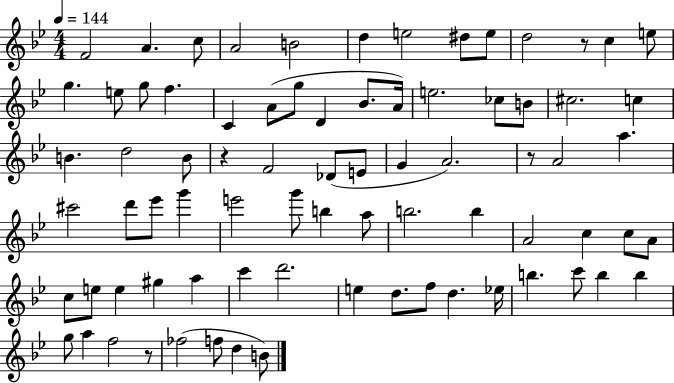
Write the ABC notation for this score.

X:1
T:
M:4/4
L:1/8
Q:1/4=144
K:Bb
F4 A3 c | A4 =B4 | d2 =e4 ^d =e | d4 z c2 =e |
g3 =e g f3 | C2 (A g D2 B3/2 A/2) | =e6 _c =B | ^c6 =c2 |
=B3 d4 =B | z2 F4 (_D =E | G2 A6) | z A4 a3 |
^c'4 d' e' g'2 | =e'4 g' =b2 a | =b6 =b2 | A4 c2 c A |
c =e =e2 ^g2 a2 | c'2 d'6 | =e2 d3/2 f d3 _e/2 | =b3 c' =b2 =b2 |
g a2 f4 z | (_f4 =f d2 =B) |]